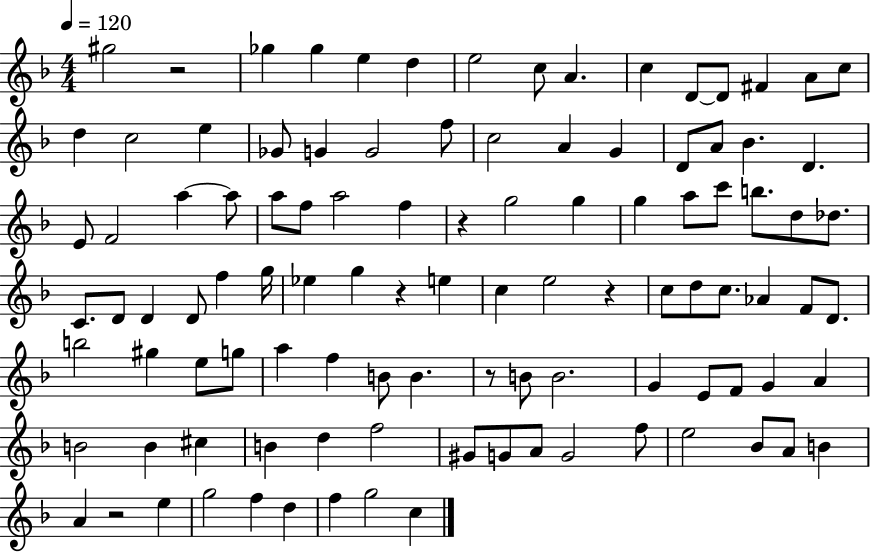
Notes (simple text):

G#5/h R/h Gb5/q Gb5/q E5/q D5/q E5/h C5/e A4/q. C5/q D4/e D4/e F#4/q A4/e C5/e D5/q C5/h E5/q Gb4/e G4/q G4/h F5/e C5/h A4/q G4/q D4/e A4/e Bb4/q. D4/q. E4/e F4/h A5/q A5/e A5/e F5/e A5/h F5/q R/q G5/h G5/q G5/q A5/e C6/e B5/e. D5/e Db5/e. C4/e. D4/e D4/q D4/e F5/q G5/s Eb5/q G5/q R/q E5/q C5/q E5/h R/q C5/e D5/e C5/e. Ab4/q F4/e D4/e. B5/h G#5/q E5/e G5/e A5/q F5/q B4/e B4/q. R/e B4/e B4/h. G4/q E4/e F4/e G4/q A4/q B4/h B4/q C#5/q B4/q D5/q F5/h G#4/e G4/e A4/e G4/h F5/e E5/h Bb4/e A4/e B4/q A4/q R/h E5/q G5/h F5/q D5/q F5/q G5/h C5/q